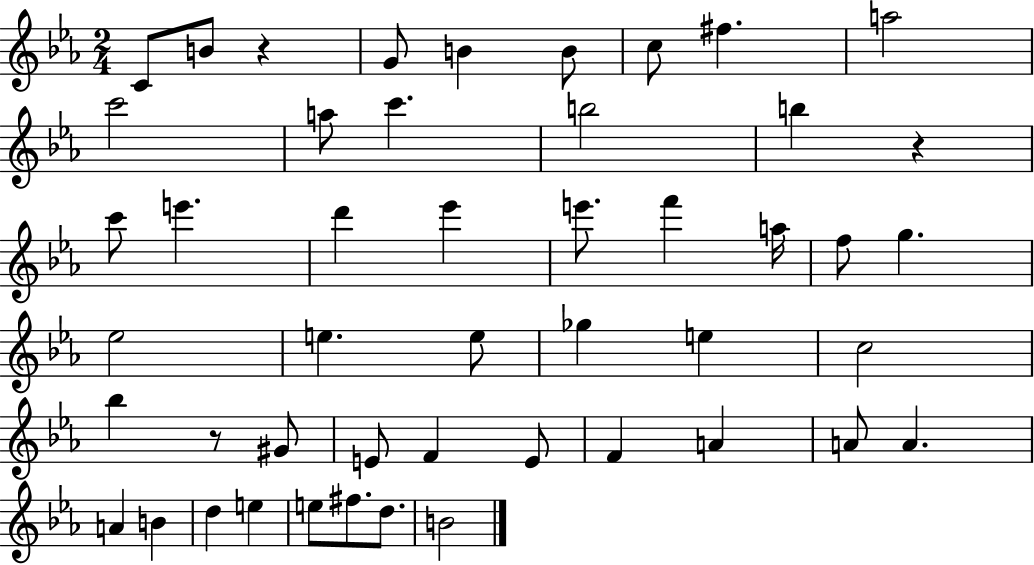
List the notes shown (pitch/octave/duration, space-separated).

C4/e B4/e R/q G4/e B4/q B4/e C5/e F#5/q. A5/h C6/h A5/e C6/q. B5/h B5/q R/q C6/e E6/q. D6/q Eb6/q E6/e. F6/q A5/s F5/e G5/q. Eb5/h E5/q. E5/e Gb5/q E5/q C5/h Bb5/q R/e G#4/e E4/e F4/q E4/e F4/q A4/q A4/e A4/q. A4/q B4/q D5/q E5/q E5/e F#5/e. D5/e. B4/h